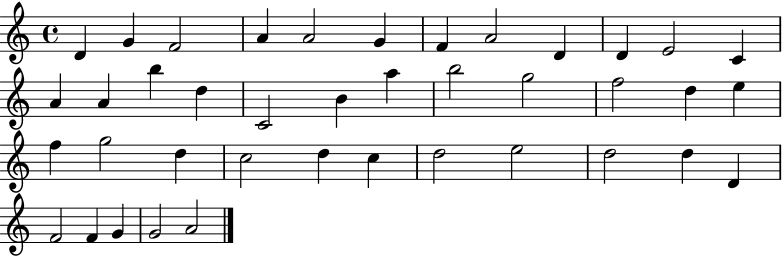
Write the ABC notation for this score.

X:1
T:
M:C
L:1/8
K:C
D2 G2 F4 | A2 A4 G2 | F2 A4 D2 | D2 E4 C2 |
A2 A2 b2 d2 | C4 B2 a2 | b4 g4 | f4 d2 e2 |
f2 g4 d2 | c4 d2 c2 | d4 e4 | d4 d2 D2 |
F4 F2 G2 | G4 A4 |]